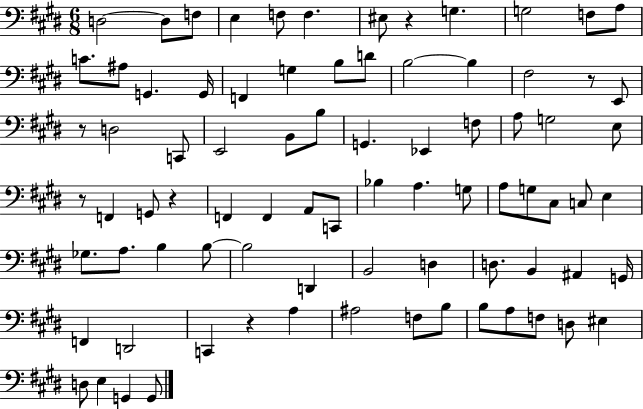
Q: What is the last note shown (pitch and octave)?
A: G2